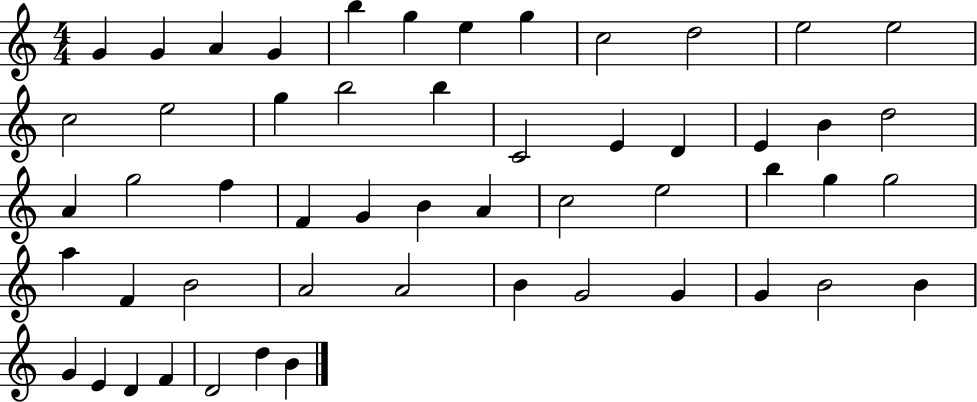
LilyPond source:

{
  \clef treble
  \numericTimeSignature
  \time 4/4
  \key c \major
  g'4 g'4 a'4 g'4 | b''4 g''4 e''4 g''4 | c''2 d''2 | e''2 e''2 | \break c''2 e''2 | g''4 b''2 b''4 | c'2 e'4 d'4 | e'4 b'4 d''2 | \break a'4 g''2 f''4 | f'4 g'4 b'4 a'4 | c''2 e''2 | b''4 g''4 g''2 | \break a''4 f'4 b'2 | a'2 a'2 | b'4 g'2 g'4 | g'4 b'2 b'4 | \break g'4 e'4 d'4 f'4 | d'2 d''4 b'4 | \bar "|."
}